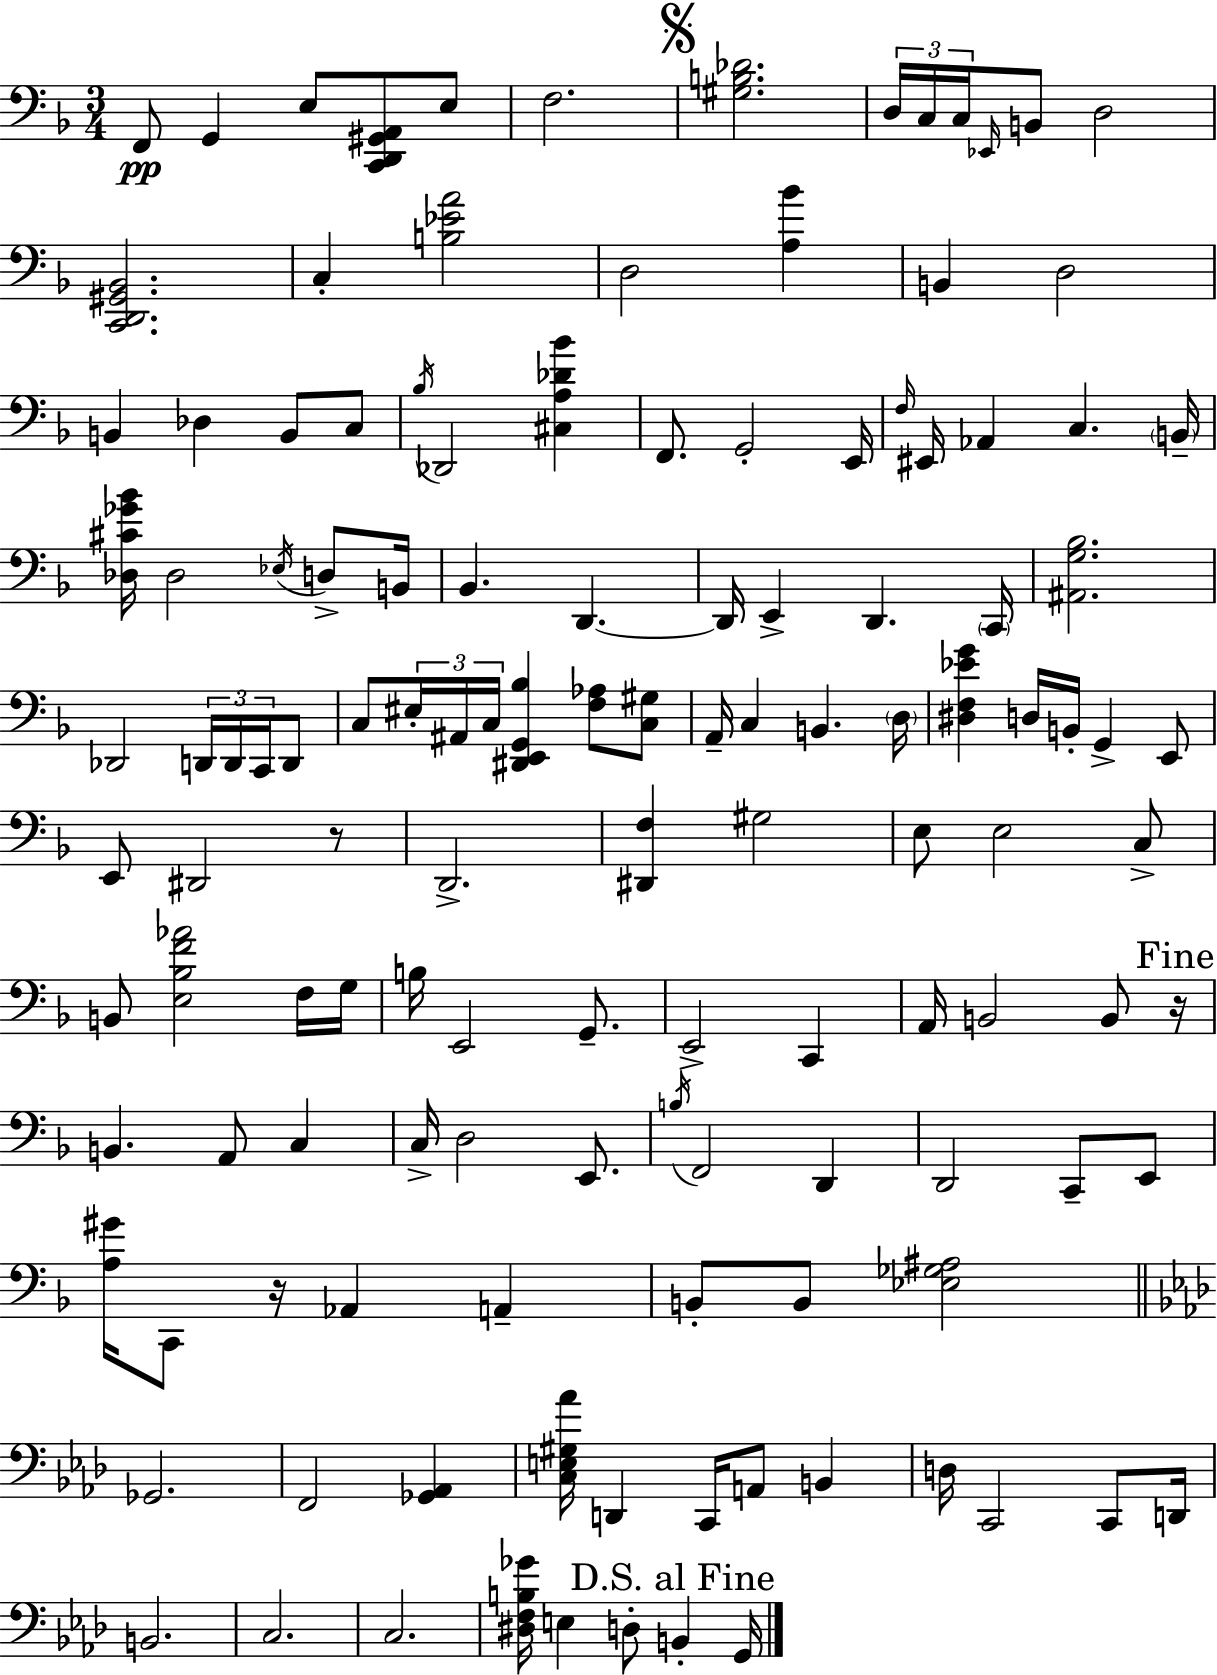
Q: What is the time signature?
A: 3/4